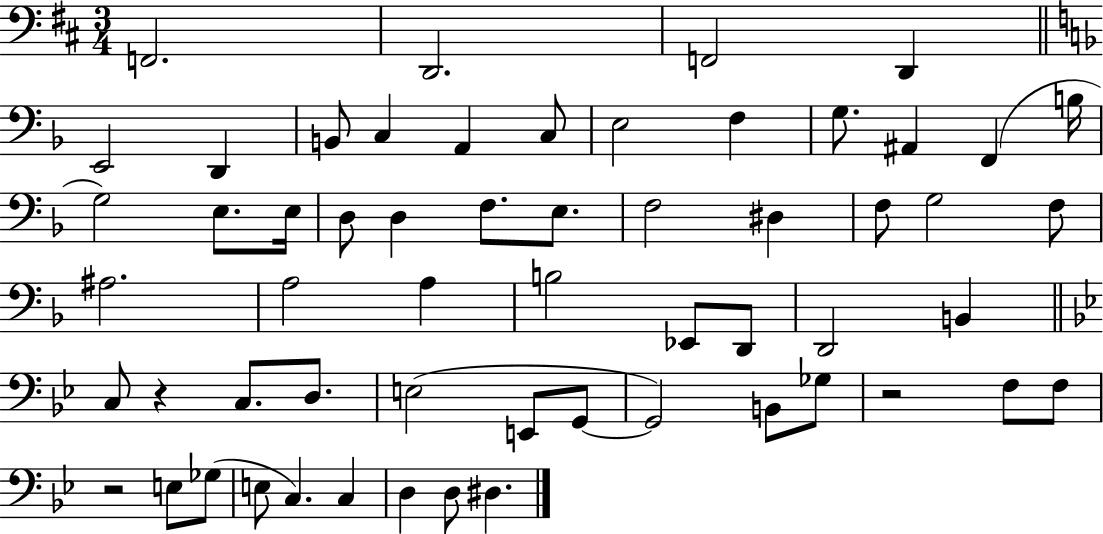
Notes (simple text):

F2/h. D2/h. F2/h D2/q E2/h D2/q B2/e C3/q A2/q C3/e E3/h F3/q G3/e. A#2/q F2/q B3/s G3/h E3/e. E3/s D3/e D3/q F3/e. E3/e. F3/h D#3/q F3/e G3/h F3/e A#3/h. A3/h A3/q B3/h Eb2/e D2/e D2/h B2/q C3/e R/q C3/e. D3/e. E3/h E2/e G2/e G2/h B2/e Gb3/e R/h F3/e F3/e R/h E3/e Gb3/e E3/e C3/q. C3/q D3/q D3/e D#3/q.